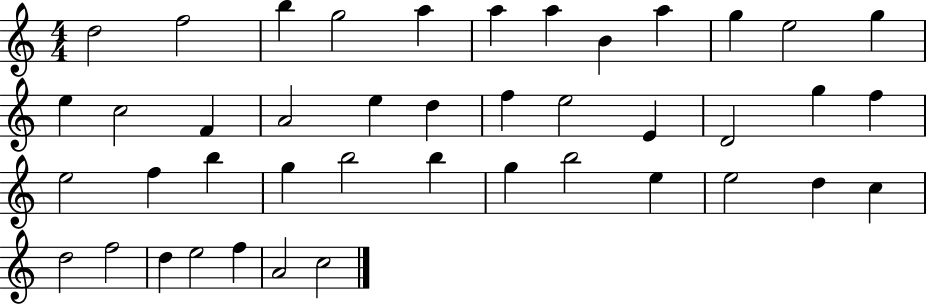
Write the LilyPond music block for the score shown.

{
  \clef treble
  \numericTimeSignature
  \time 4/4
  \key c \major
  d''2 f''2 | b''4 g''2 a''4 | a''4 a''4 b'4 a''4 | g''4 e''2 g''4 | \break e''4 c''2 f'4 | a'2 e''4 d''4 | f''4 e''2 e'4 | d'2 g''4 f''4 | \break e''2 f''4 b''4 | g''4 b''2 b''4 | g''4 b''2 e''4 | e''2 d''4 c''4 | \break d''2 f''2 | d''4 e''2 f''4 | a'2 c''2 | \bar "|."
}